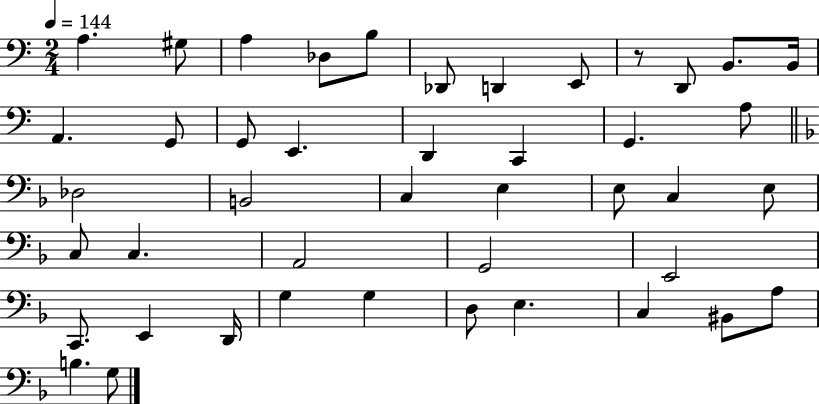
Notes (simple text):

A3/q. G#3/e A3/q Db3/e B3/e Db2/e D2/q E2/e R/e D2/e B2/e. B2/s A2/q. G2/e G2/e E2/q. D2/q C2/q G2/q. A3/e Db3/h B2/h C3/q E3/q E3/e C3/q E3/e C3/e C3/q. A2/h G2/h E2/h C2/e. E2/q D2/s G3/q G3/q D3/e E3/q. C3/q B#2/e A3/e B3/q. G3/e